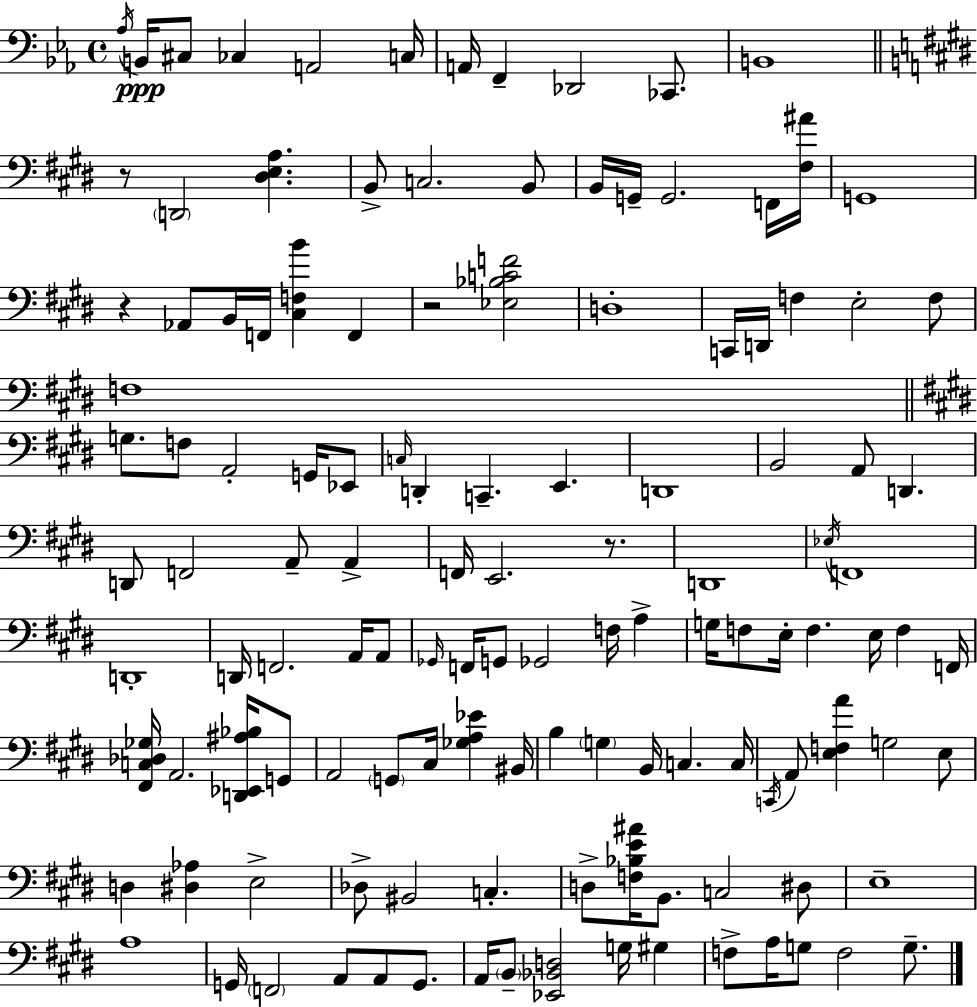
{Ab3/s} B2/s C#3/e Cb3/q A2/h C3/s A2/s F2/q Db2/h Cb2/e. B2/w R/e D2/h [D#3,E3,A3]/q. B2/e C3/h. B2/e B2/s G2/s G2/h. F2/s [F#3,A#4]/s G2/w R/q Ab2/e B2/s F2/s [C#3,F3,B4]/q F2/q R/h [Eb3,Bb3,C4,F4]/h D3/w C2/s D2/s F3/q E3/h F3/e F3/w G3/e. F3/e A2/h G2/s Eb2/e {C3/s} D2/q C2/q. E2/q. D2/w B2/h A2/e D2/q. D2/e F2/h A2/e A2/q F2/s E2/h. R/e. D2/w {Eb3/s} F2/w D2/w D2/s F2/h. A2/s A2/e {Gb2/s} F2/s G2/e Gb2/h F3/s A3/q G3/s F3/e E3/s F3/q. E3/s F3/q F2/s [F#2,C3,Db3,Gb3]/s A2/h. [D2,Eb2,A#3,Bb3]/s G2/e A2/h G2/e C#3/s [Gb3,A3,Eb4]/q B#2/s B3/q G3/q B2/s C3/q. C3/s {C2/s} A2/e [E3,F3,A4]/q G3/h E3/e D3/q [D#3,Ab3]/q E3/h Db3/e B#2/h C3/q. D3/e [F3,Bb3,E4,A#4]/s B2/e. C3/h D#3/e E3/w A3/w G2/s F2/h A2/e A2/e G2/e. A2/s B2/e [Eb2,Bb2,D3]/h G3/s G#3/q F3/e A3/s G3/e F3/h G3/e.